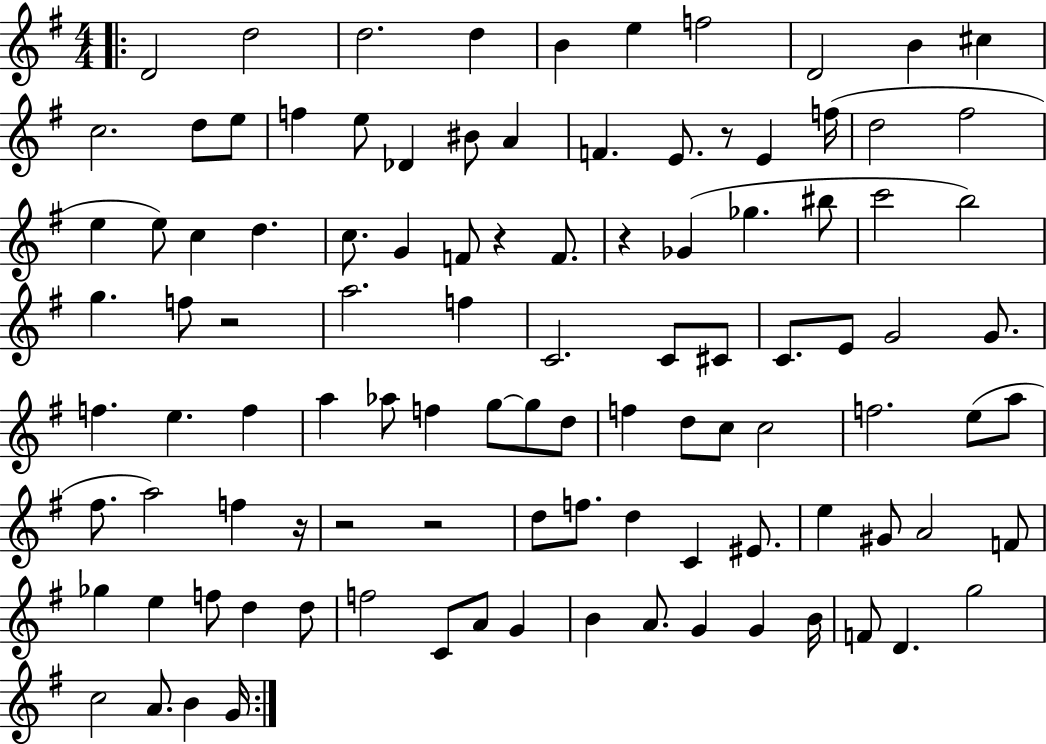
{
  \clef treble
  \numericTimeSignature
  \time 4/4
  \key g \major
  \repeat volta 2 { \bar ".|:" d'2 d''2 | d''2. d''4 | b'4 e''4 f''2 | d'2 b'4 cis''4 | \break c''2. d''8 e''8 | f''4 e''8 des'4 bis'8 a'4 | f'4. e'8. r8 e'4 f''16( | d''2 fis''2 | \break e''4 e''8) c''4 d''4. | c''8. g'4 f'8 r4 f'8. | r4 ges'4( ges''4. bis''8 | c'''2 b''2) | \break g''4. f''8 r2 | a''2. f''4 | c'2. c'8 cis'8 | c'8. e'8 g'2 g'8. | \break f''4. e''4. f''4 | a''4 aes''8 f''4 g''8~ g''8 d''8 | f''4 d''8 c''8 c''2 | f''2. e''8( a''8 | \break fis''8. a''2) f''4 r16 | r2 r2 | d''8 f''8. d''4 c'4 eis'8. | e''4 gis'8 a'2 f'8 | \break ges''4 e''4 f''8 d''4 d''8 | f''2 c'8 a'8 g'4 | b'4 a'8. g'4 g'4 b'16 | f'8 d'4. g''2 | \break c''2 a'8. b'4 g'16 | }
}